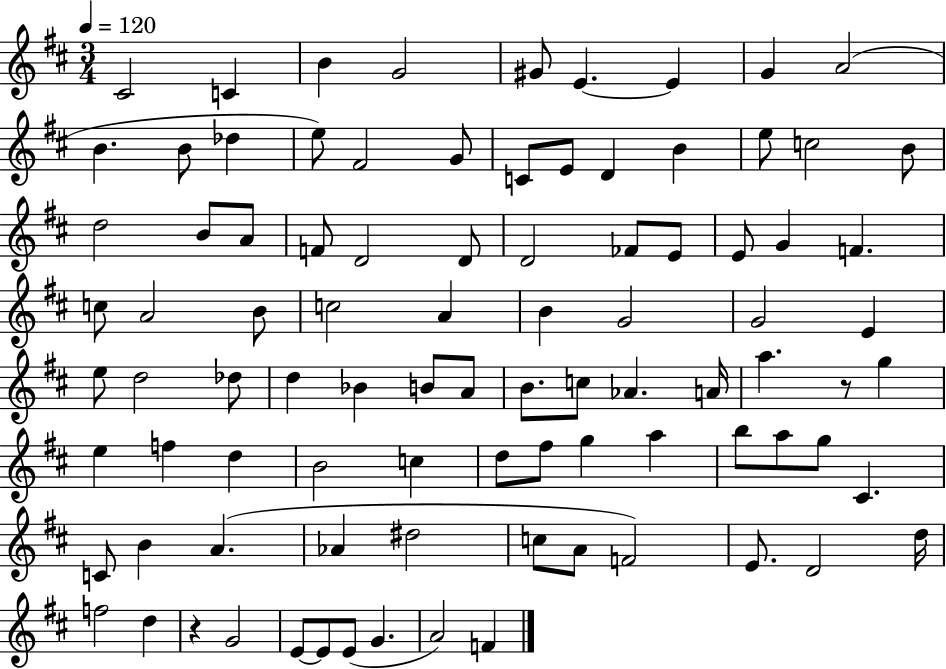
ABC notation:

X:1
T:
M:3/4
L:1/8
Q:1/4=120
K:D
C4 =C2 | B2 G4 | ^G E3- E2 | G2 (A4 |
B3 B _d2 | e) F4 G | =C E D2 B2 | e =c4 B |
d4 B A | =F D4 D | D4 _F E | E G2 =F3 |
=c A4 B | =c4 A2 | B2 G4 | G4 E2 |
e d4 _d | d2 _B2 =B A | B3/2 =c _A3 =A/2 | a3 z g2 |
e2 =f2 d2 | B4 =c2 | d f g2 a2 | b a g C3 |
=C B2 (A3 | _A2 ^d4 | =c A =F4) | E3/2 D4 d/2 |
=f4 d2 | z2 G4 | E- E (E G3 | A4) =F2 |]